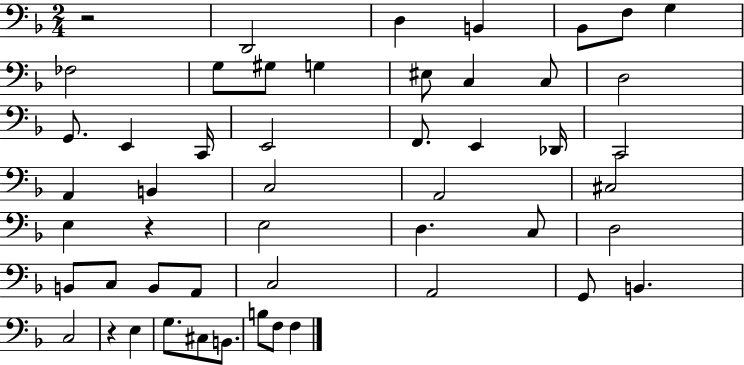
X:1
T:
M:2/4
L:1/8
K:F clef=bass
z4 | D,,4 | D,2 =B,,2 | B,, F, G,2 |
_F,4 | G, ^G, =G,2 | ^E, C,2 C, | D,4 |
G,,3/2 E,,2 C,,/2 | E,,4 | F,,3/2 E,,2 _D,,/2 | C,,4 |
A,,2 =B,,2 | C,4 | A,,4 | ^C,4 |
E,2 z2 | E,4 | D,3 C, | D,4 |
=B,, C, =B,, A,, | C,4 | A,,4 | G,, =B,,3 |
C,4 | z2 E,2 | G,3/2 ^C, =B,,3/2 | =B, F, F,2 |]